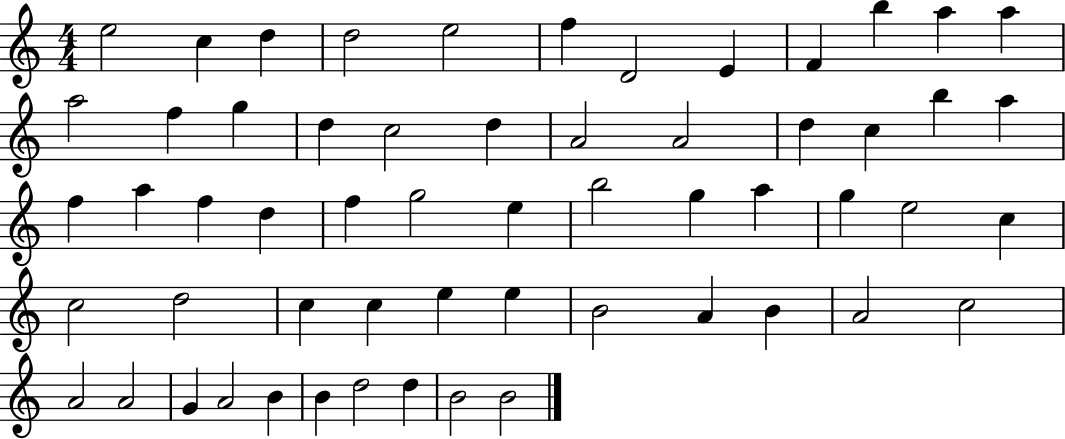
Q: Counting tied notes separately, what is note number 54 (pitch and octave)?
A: B4